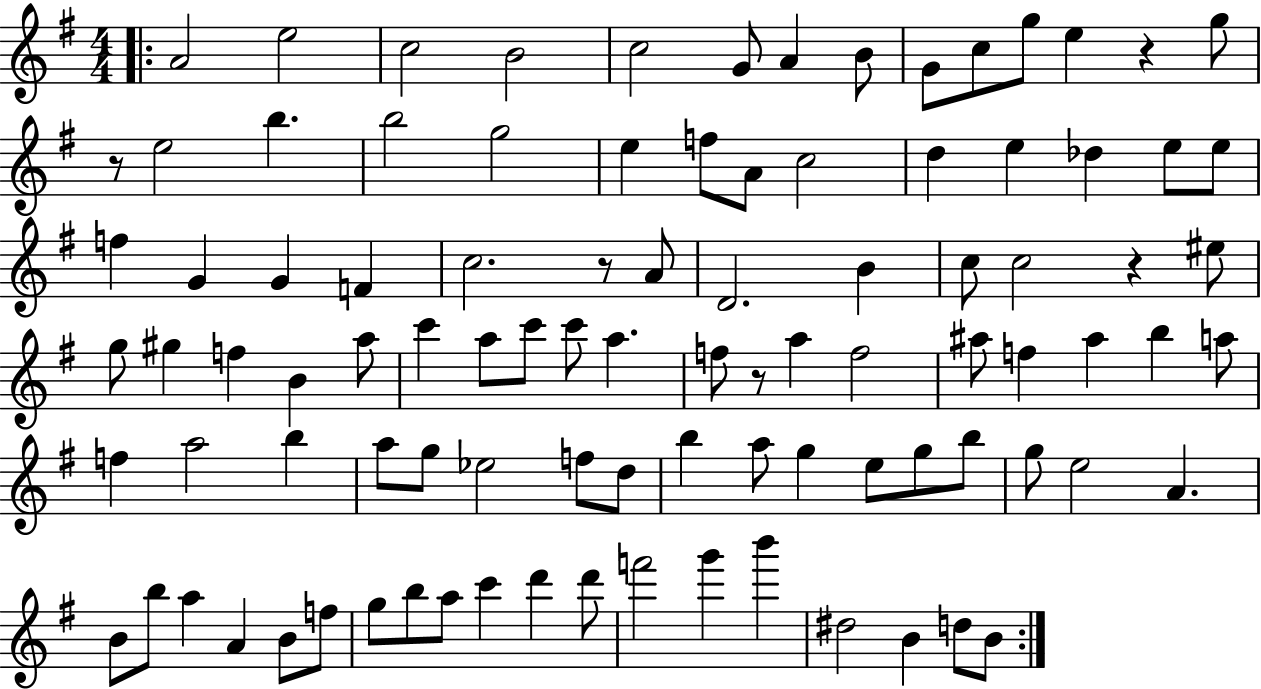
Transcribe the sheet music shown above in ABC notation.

X:1
T:
M:4/4
L:1/8
K:G
|: A4 e4 | c4 B4 | c4 G A2 B | G c g e2 z2 g |
z e4 b3 | b4 g4 | e2 =f A c4 | d2 e2 _d2 e e |
=f2 G2 G2 =F2 | c6 z A | D6 B2 | c c4 z2 ^e |
g ^g2 =f2 B2 a | c'2 a c' c' a3 | =f z a2 =f4 | ^a =f2 ^a2 b2 =a |
=f2 a4 b2 | a g _e4 =f d | b2 a g2 e g b | g e4 A3 |
B b a2 A2 B =f | g b a c'2 d'2 d' | =f'4 g'2 b'2 | ^d4 B2 =d B :|